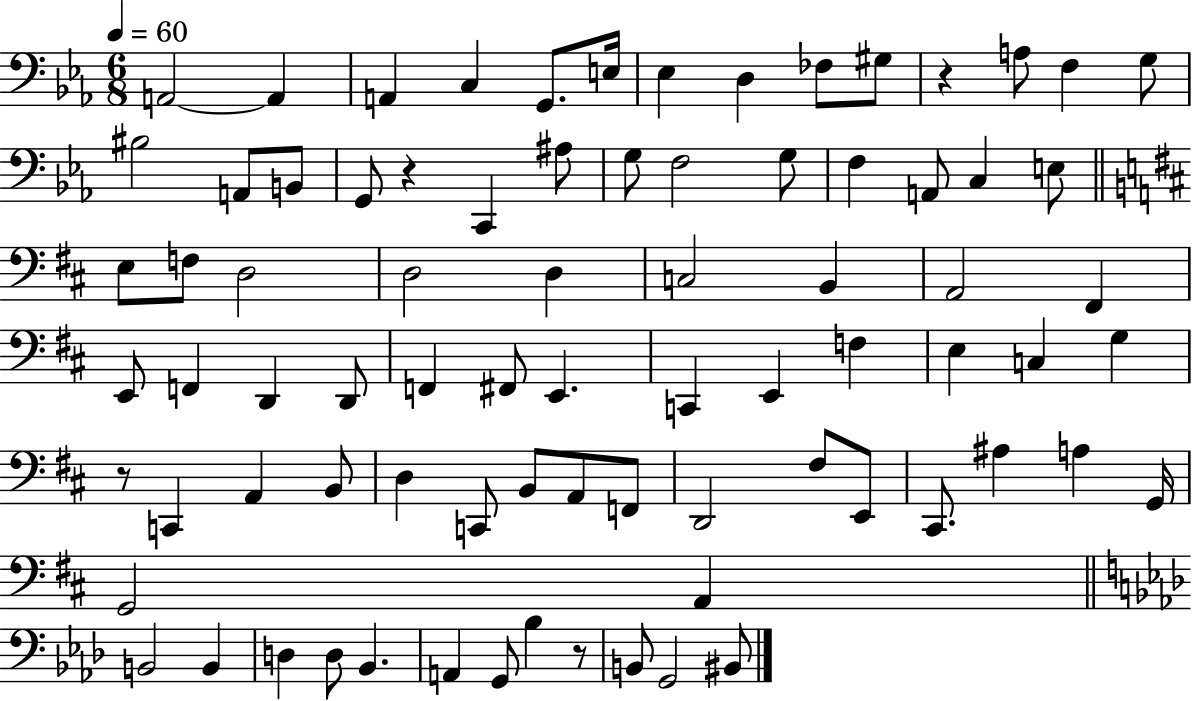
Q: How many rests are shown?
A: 4